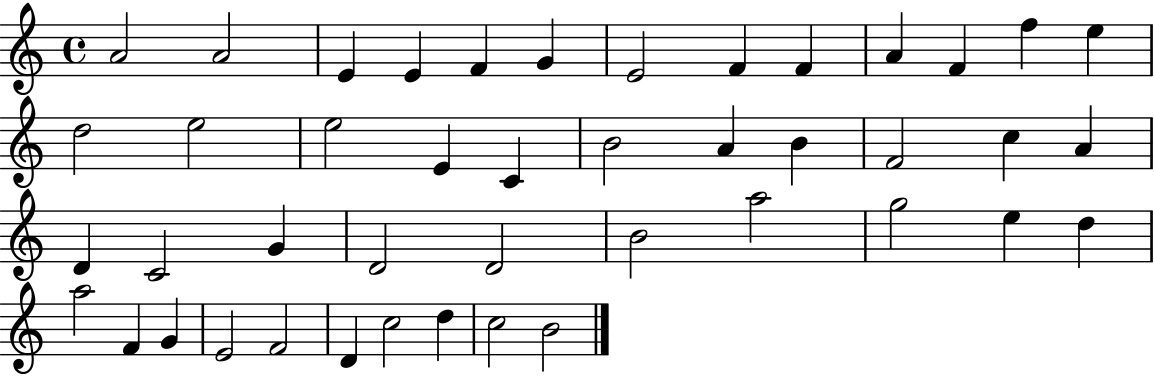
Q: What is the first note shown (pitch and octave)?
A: A4